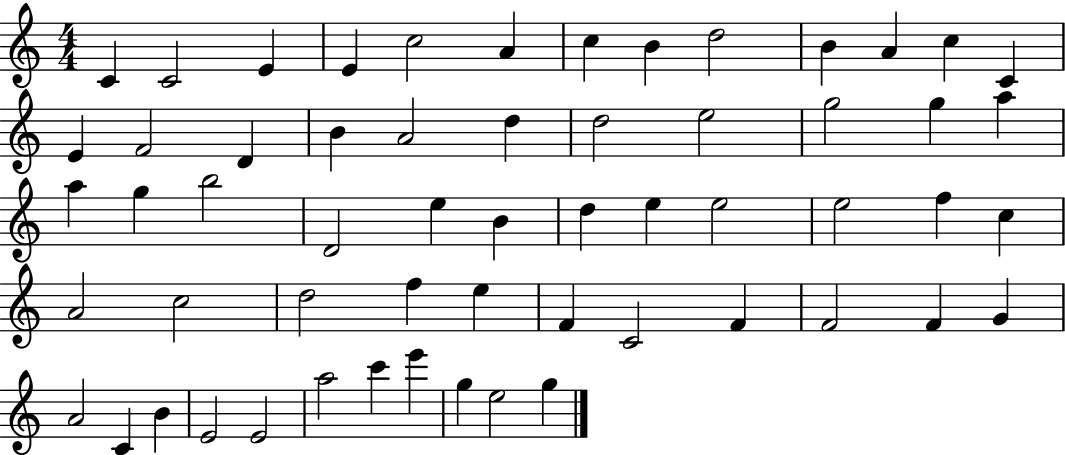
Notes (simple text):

C4/q C4/h E4/q E4/q C5/h A4/q C5/q B4/q D5/h B4/q A4/q C5/q C4/q E4/q F4/h D4/q B4/q A4/h D5/q D5/h E5/h G5/h G5/q A5/q A5/q G5/q B5/h D4/h E5/q B4/q D5/q E5/q E5/h E5/h F5/q C5/q A4/h C5/h D5/h F5/q E5/q F4/q C4/h F4/q F4/h F4/q G4/q A4/h C4/q B4/q E4/h E4/h A5/h C6/q E6/q G5/q E5/h G5/q